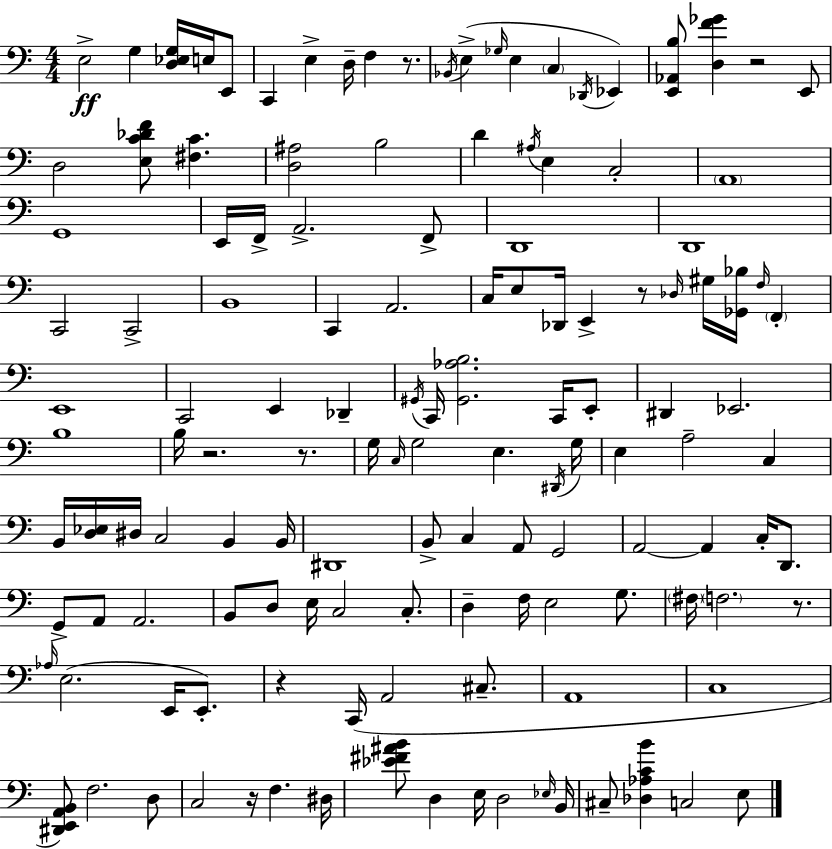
X:1
T:
M:4/4
L:1/8
K:Am clef=bass
!ff!!accent!E,4 G,2 [D,_E,G,]/2 =E,/2 =E,, | C,,2 !accent!E,2 !tenuto!D,/2 F,2 z3/2 | {/_B,,/2} (!accent!E,2 {_G,/2} E,2 C,2 {/_D,,/2} _E,,2) | [E,,_A,,B,] [D,F_G]2 z4 E,, |
D,4 [E,C_DF] [^F,C]3 | [D,^A,]4 B,4 | D2 {/^A,/2} E,2 .C,4 | A,,8 |
G,,8 | E,,/2 !accent!F,,/2 !accent!A,,6 !accent!F,, | D,,8 | D,,8 |
C,,4 !accent!C,,4 | B,,8 | C,,2 A,,6 | C,/2 E, _D,,/2 !accent!E,,2 z {_D,/2} ^G,/2 [_G,,_B,]/2 {F,/2} .F,,2 |
E,,8 | C,,4 E,,2 !tenuto!_D,,2 | {/^G,,/2} C,,/2 [^G,,_A,B,]6 C,,/2 .E,, | ^D,,2 _E,,6 |
B,8 | B,/2 z6 z3/2 | G,/2 {C,/2} G,4 E,3 {/^D,,/2} G,/2 | E,2 !tenuto!A,4 C,2 |
B,,/2 [D,_E,]/2 ^D,/2 C,4 B,,2 B,,/2 | ^D,,8 | !accent!B,, C,2 A,, G,,4 | A,,4- A,,2 .C,/2 D,,3/2 |
!accent!G,, A,, A,,6 | B,, D, E,/2 C,4 .C,3/2 | !tenuto!D,2 F,/2 E,4 G,3/2 | ^F,/2 =F,6 z3/2 |
{_A,/2} (E,6 E,,/2 .E,,3/2) | z2 (C,,/2 A,,4 !tenuto!^C,3/2 | A,,8 | C,8 |
[^D,,E,,A,,B,,]) F,6 =D, | C,4 z/2 F,3 ^D,/2 | [_E^F^AB] D,2 =E,/2 D,4 {_E,/2} B,,/2 | !tenuto!^C, [_D,_A,=CB]2 =C,4 E, |]